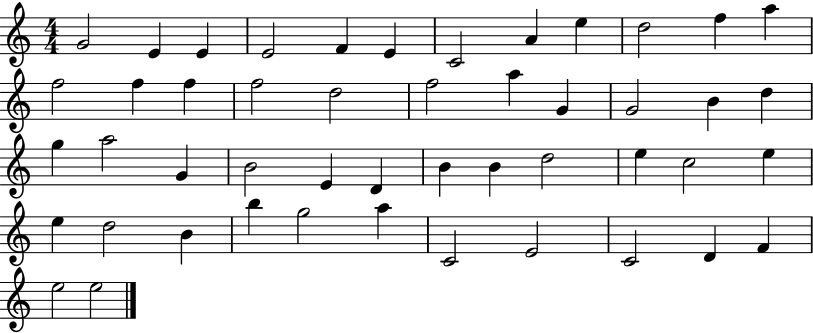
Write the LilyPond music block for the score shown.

{
  \clef treble
  \numericTimeSignature
  \time 4/4
  \key c \major
  g'2 e'4 e'4 | e'2 f'4 e'4 | c'2 a'4 e''4 | d''2 f''4 a''4 | \break f''2 f''4 f''4 | f''2 d''2 | f''2 a''4 g'4 | g'2 b'4 d''4 | \break g''4 a''2 g'4 | b'2 e'4 d'4 | b'4 b'4 d''2 | e''4 c''2 e''4 | \break e''4 d''2 b'4 | b''4 g''2 a''4 | c'2 e'2 | c'2 d'4 f'4 | \break e''2 e''2 | \bar "|."
}